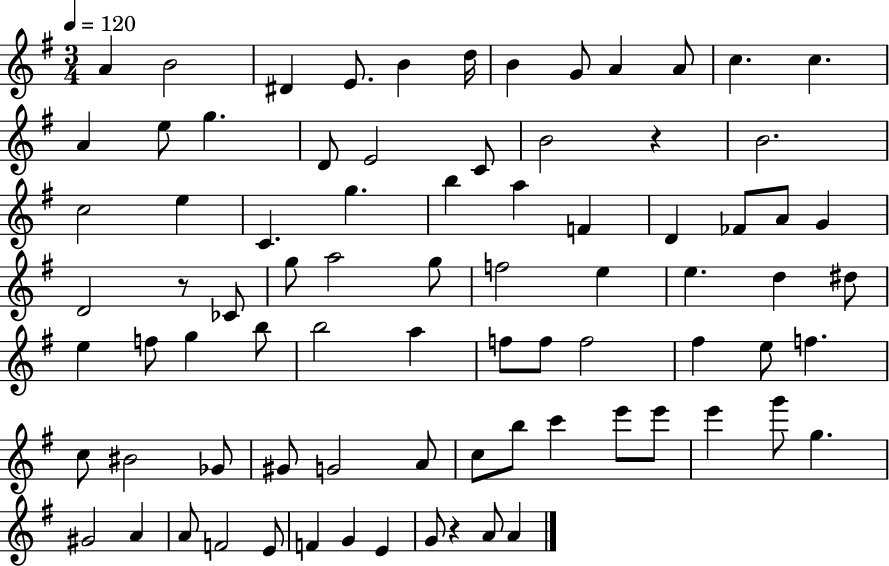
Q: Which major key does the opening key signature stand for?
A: G major